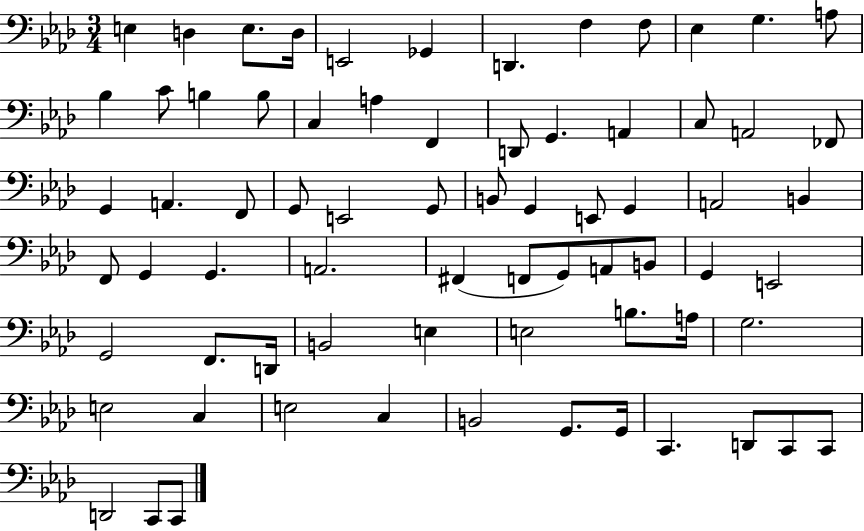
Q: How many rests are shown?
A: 0